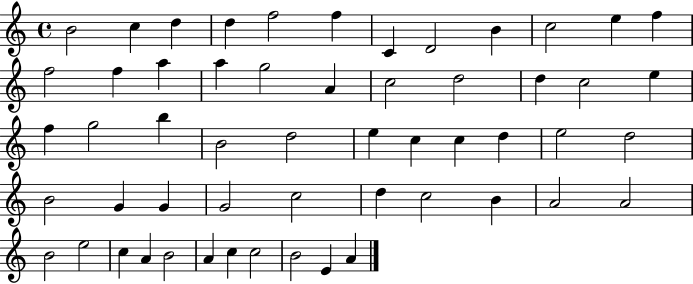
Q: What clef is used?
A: treble